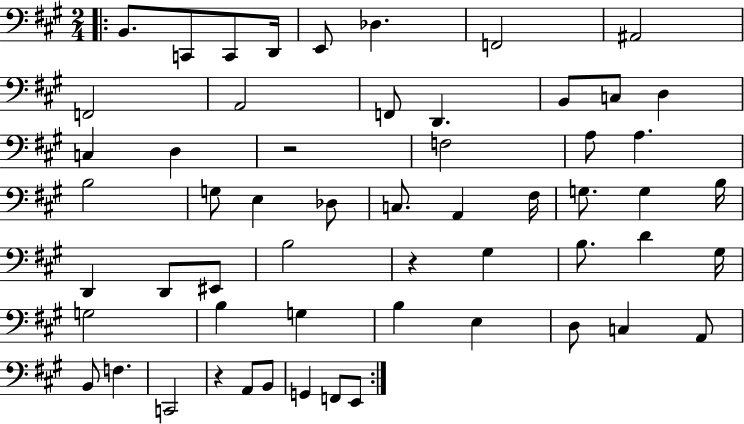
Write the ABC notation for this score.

X:1
T:
M:2/4
L:1/8
K:A clef=bass
|: B,,3/2 =C,, =C,, D,,/2 | E,, _D,3 | =F,,4 | ^A,,4 |
=F,,4 | A,,4 | =F,, D,,3 | B,, =C, D,2 |
=C,2 D,2 | z4 | =F,4 | A, A,3 |
B,4 | =G, E,2 _D, | =C,3/2 A,,2 F,/2 | =G,3/2 =G,2 B,/2 |
D,,2 D,, ^E,, | B,4 | z2 G,2 | B,3/2 D2 G,/2 |
=G,4 | B,2 =G,2 | B,2 E,2 | D, =C,2 A,, |
B,, =F,3 | =C,,4 | z2 A,, B,, | =G,,2 =F,, E,, :|